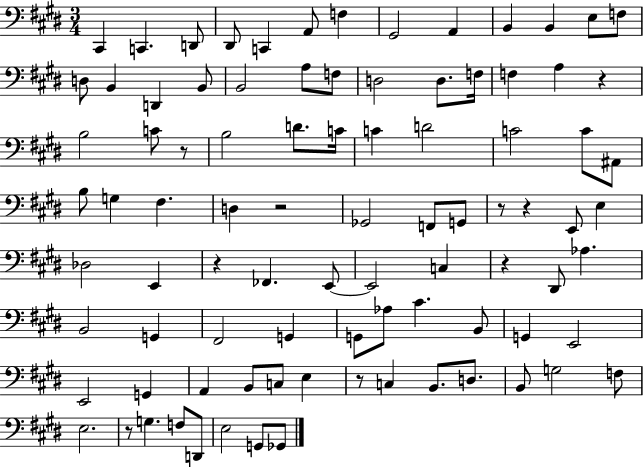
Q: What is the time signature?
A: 3/4